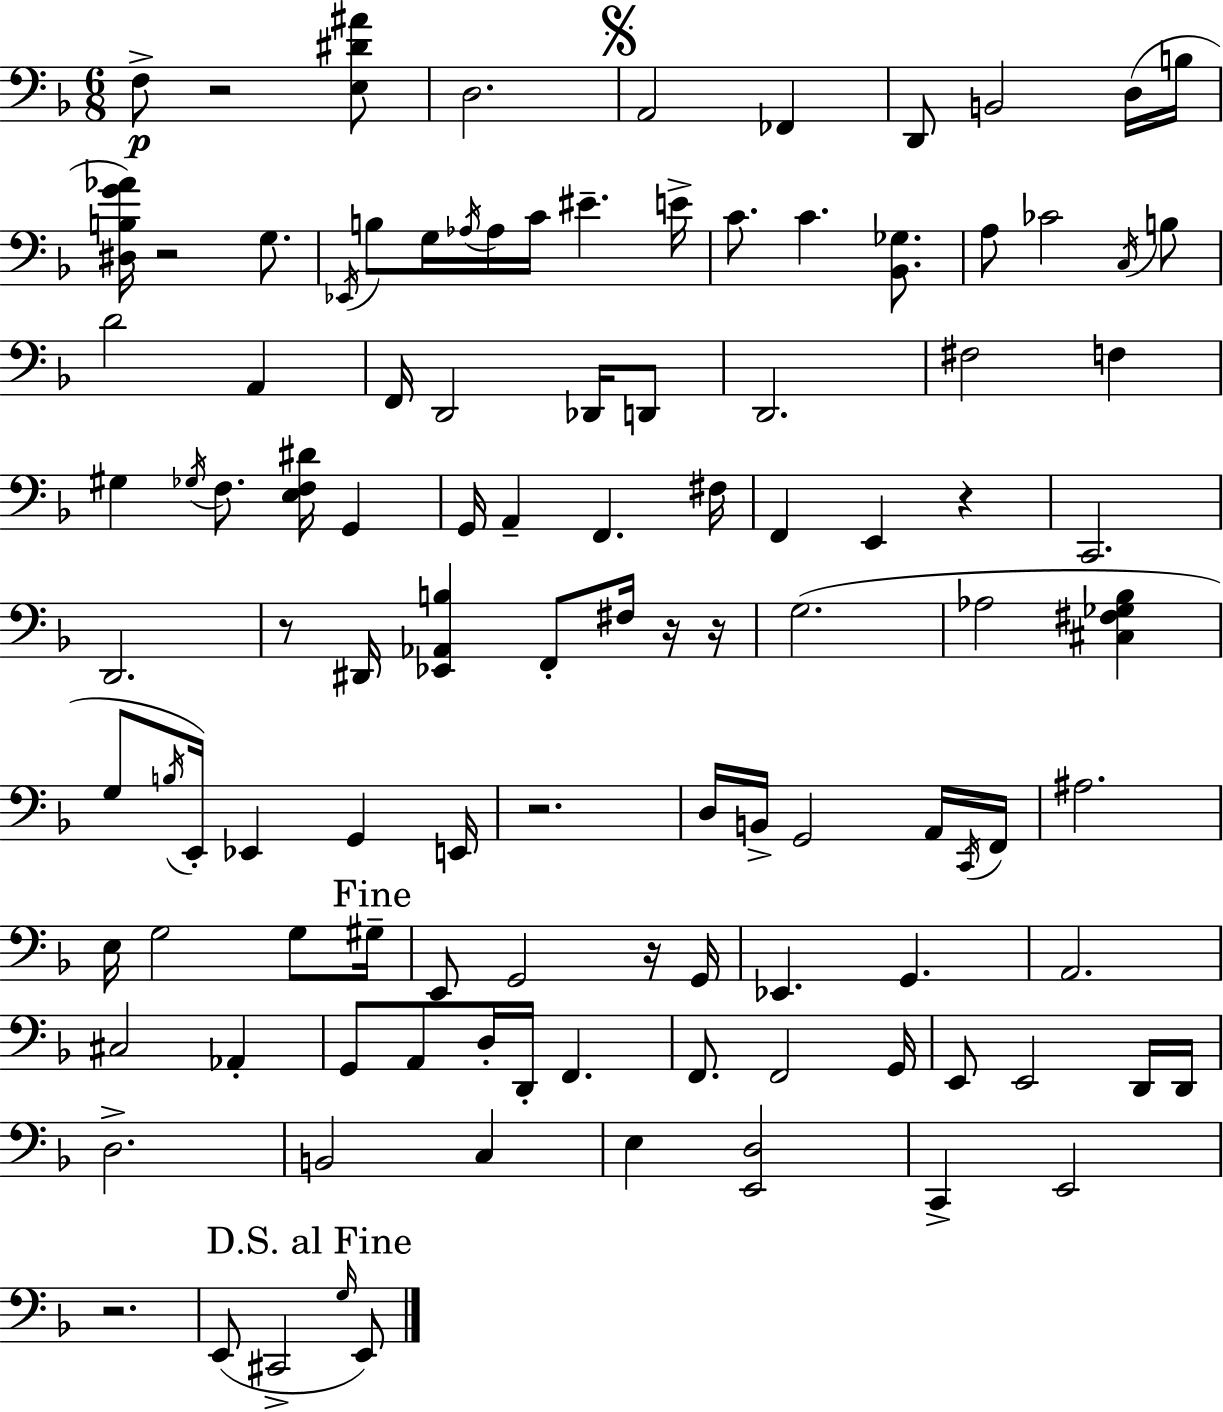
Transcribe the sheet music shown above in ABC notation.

X:1
T:
M:6/8
L:1/8
K:Dm clef=bass
!p!!accent!F, z4 [E,^D^A] | D,6 !segno!| A,,4 _F,,2 | D,, =B,,4 (D,/2 =B,/2 |
[^D,=B,G_A]/2) z4 G,3/2 | {/_E,,/2} =B, G,/2 {/_A,/2} _A,/2 C/2 !tenuto!^E3 !accent!=E/2 | C3/2 C3 [B,,_G,]3/2 | A, _C4 {/=C,/2} =B, |
D4 A,,2 | F,,/2 D,,4 _D,,/2 =D,, | D,,6 | ^F,4 =F,2 |
^G,2 {/_G,/2} F,3/2 [E,F,^D]/2 =G,,2 | G,,/2 !tenuto!A,,2 F,,3 ^F,/2 | F,,2 E,,2 z2 | C,,6 |
D,,6 | z ^D,,/2 [_E,,_A,,=B,]2 .F,, ^F,/2 z/2 z/2 | (G,6 | _A,4 [^C,^F,_G,B,]2 |
G, {/=B,/2} .E,,/2) _E,,2 G,,2 =E,,/2 | z6 | D,/2 !accent!=B,,/2 G,,4 A,,/2 {/C,,/2} F,,/2 | ^A,6 |
E,/2 G,4 G, !tenuto!^G,/2 "^Fine"| E,, G,,4 z/2 G,,/2 | _E,,3 G,,3 | A,,6 |
^C,4 ._A,,2 | G,, A,, .D,/2 .D,,/2 F,,3 | F,,3/2 F,,4 G,,/2 | E,, E,,4 D,,/2 D,,/2 |
!accent!D,6 | =B,,4 C,2 | E,2 [E,,D,]4 | !accent!C,,2 E,,4 |
z6 | (E,, !accent!^C,,4 {G,/2} E,,) "^D.S. al Fine"|]